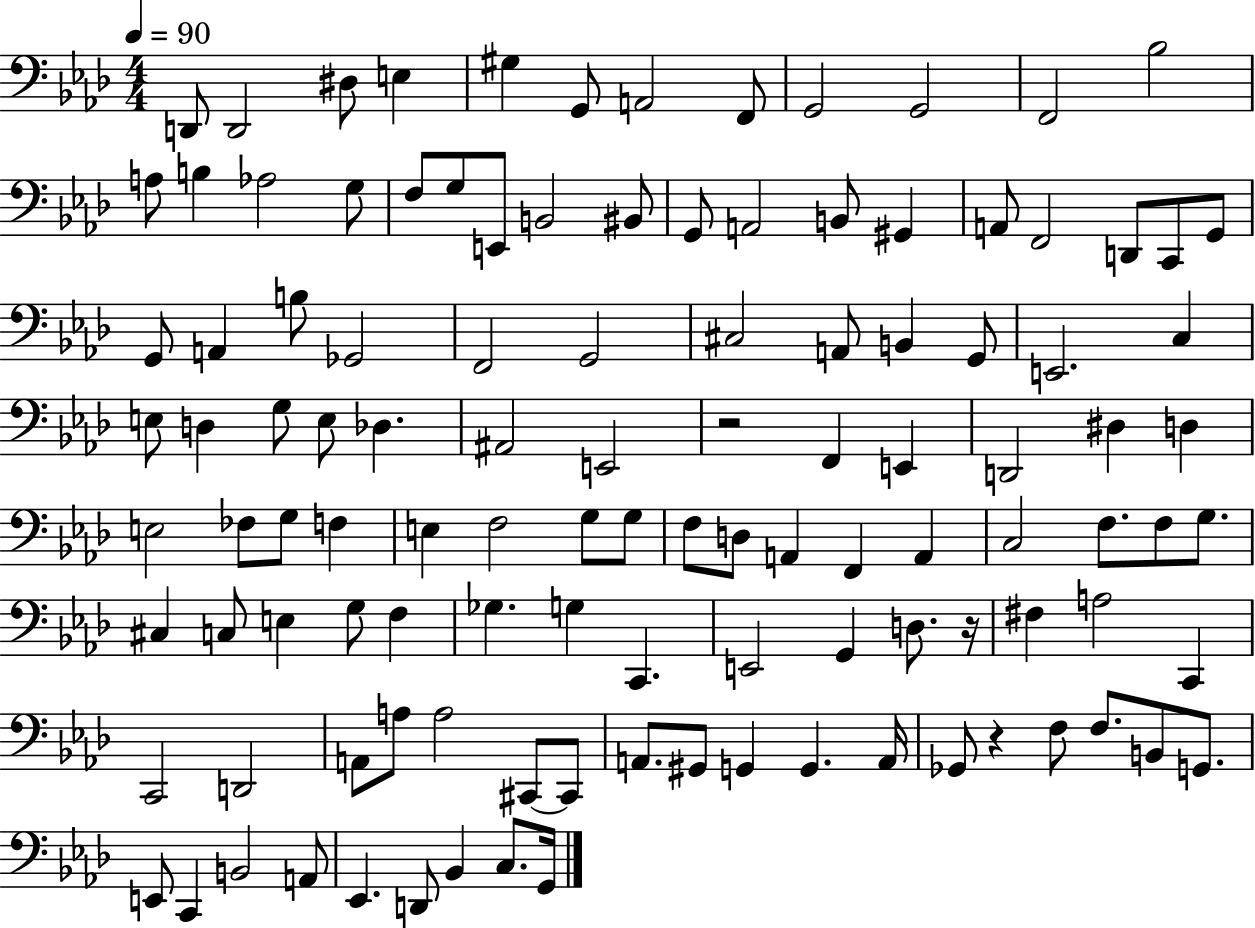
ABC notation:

X:1
T:
M:4/4
L:1/8
Q:1/4=90
K:Ab clef=bass
=D,, =D,,4 ^D, =E,2 | ^G,2 =G,, =A,,4 F,, | G,,4 G,,4 | F,,4 B,4 |
=A, =B,2 _A,4 G, | F, G, =E,, =B,,4 ^B,, | G,, =A,,4 =B,, ^G,,2 | =A,, F,,4 =D,, C,, G,, |
G,, =A,,2 =B, _G,,4 | F,,4 G,,4 | ^C,4 =A,, =B,,2 G,, | =E,,6 C,2 |
=E, =D,2 G, =E, _D,3 | ^A,,4 =E,,4 | z4 F,,2 =E,,2 | =D,,4 ^D,2 =D,2 |
=E,4 _F, G, =F,2 | =E,2 F,4 G, G, | F, =D, =A,,2 F,,2 =A,,2 | C,4 F,3/2 F, G,3/2 |
^C,2 =C, =E,2 G, F,2 | _G,3 =G,2 C,,3 | =E,,4 G,,2 =D,3/2 z/2 | ^F,2 =A,4 C,,2 |
C,,4 =D,,4 | =A,, =A, =A,4 ^C,,- ^C,, | =A,,3/2 ^G,, =G,,2 =G,,3 =A,,/2 | _G,, z2 F, F,3/2 =B,, =G,,3/2 |
=E,, C,,2 =B,,4 =A,, | E,,3 =D,, B,,2 C,3/2 G,,/2 |]